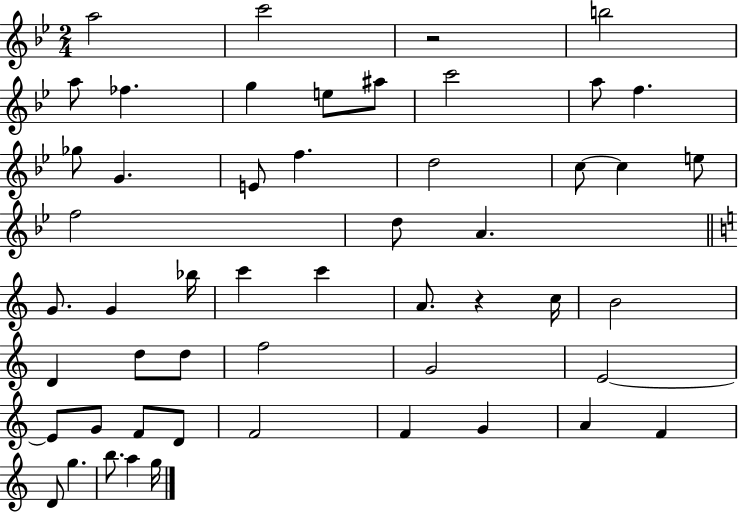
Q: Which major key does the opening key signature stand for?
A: Bb major